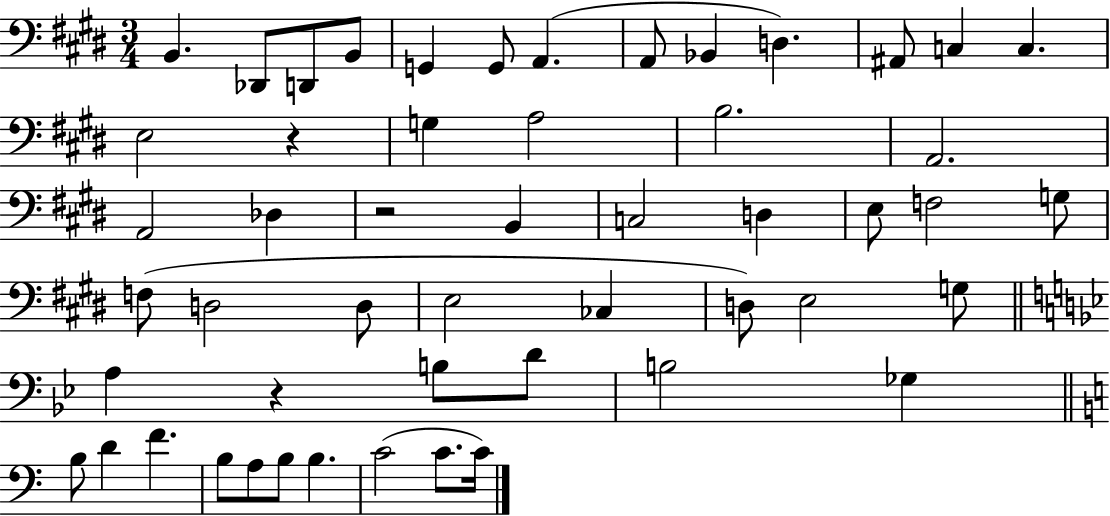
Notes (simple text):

B2/q. Db2/e D2/e B2/e G2/q G2/e A2/q. A2/e Bb2/q D3/q. A#2/e C3/q C3/q. E3/h R/q G3/q A3/h B3/h. A2/h. A2/h Db3/q R/h B2/q C3/h D3/q E3/e F3/h G3/e F3/e D3/h D3/e E3/h Cb3/q D3/e E3/h G3/e A3/q R/q B3/e D4/e B3/h Gb3/q B3/e D4/q F4/q. B3/e A3/e B3/e B3/q. C4/h C4/e. C4/s